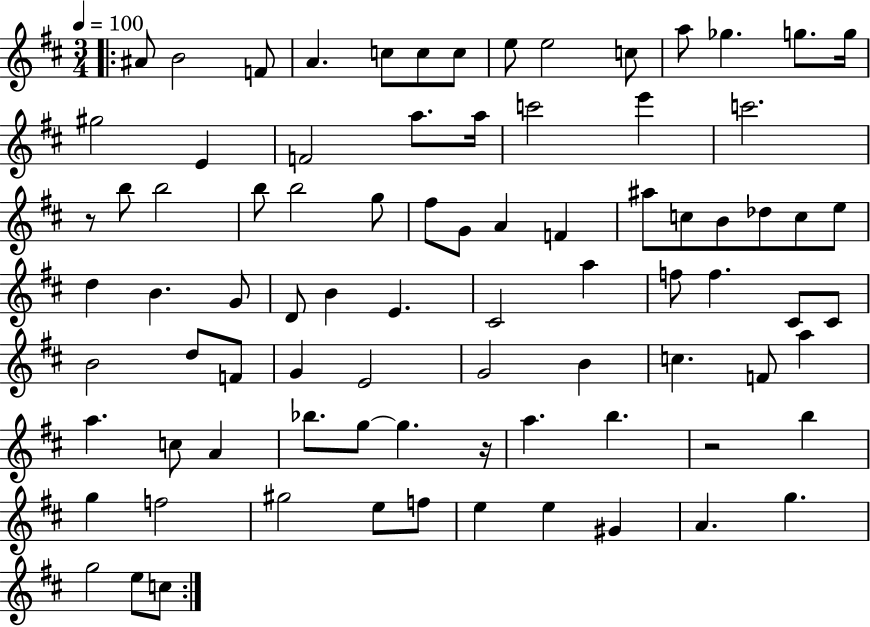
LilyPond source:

{
  \clef treble
  \numericTimeSignature
  \time 3/4
  \key d \major
  \tempo 4 = 100
  \repeat volta 2 { \bar ".|:" ais'8 b'2 f'8 | a'4. c''8 c''8 c''8 | e''8 e''2 c''8 | a''8 ges''4. g''8. g''16 | \break gis''2 e'4 | f'2 a''8. a''16 | c'''2 e'''4 | c'''2. | \break r8 b''8 b''2 | b''8 b''2 g''8 | fis''8 g'8 a'4 f'4 | ais''8 c''8 b'8 des''8 c''8 e''8 | \break d''4 b'4. g'8 | d'8 b'4 e'4. | cis'2 a''4 | f''8 f''4. cis'8 cis'8 | \break b'2 d''8 f'8 | g'4 e'2 | g'2 b'4 | c''4. f'8 a''4 | \break a''4. c''8 a'4 | bes''8. g''8~ g''4. r16 | a''4. b''4. | r2 b''4 | \break g''4 f''2 | gis''2 e''8 f''8 | e''4 e''4 gis'4 | a'4. g''4. | \break g''2 e''8 c''8 | }
}